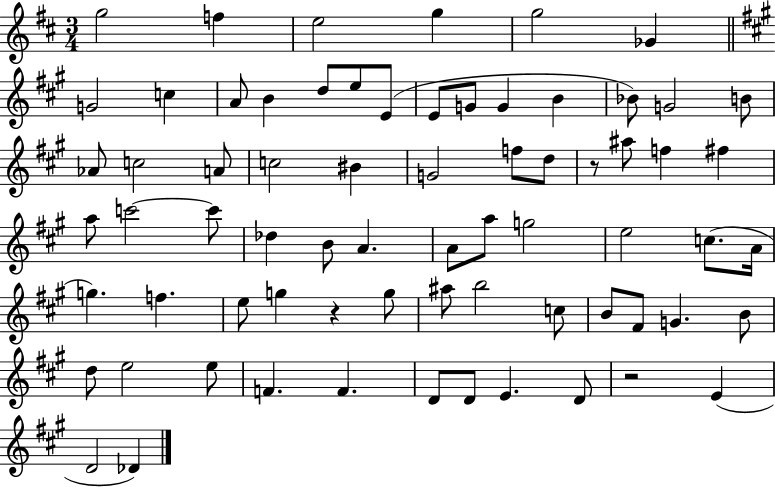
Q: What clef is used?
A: treble